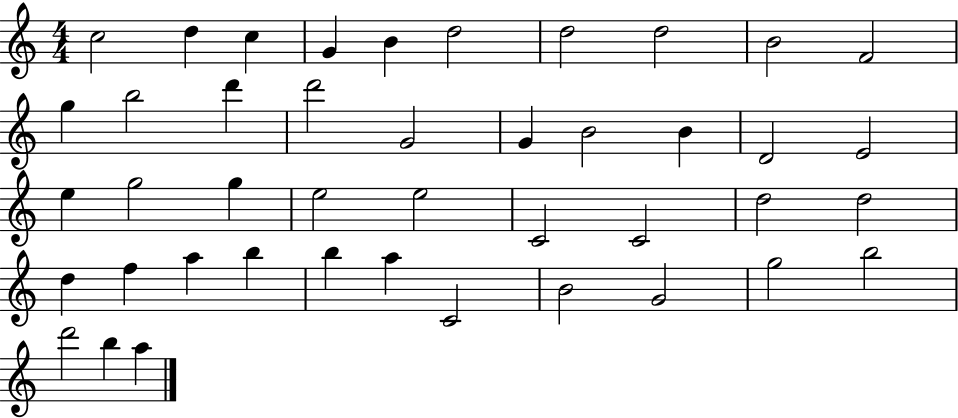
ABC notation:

X:1
T:
M:4/4
L:1/8
K:C
c4 d2 c2 | G2 B2 d4 | d4 d4 | B4 F4 |
g2 b4 d'2 | d'4 G4 | G2 B4 B2 | D4 E4 |
e2 g4 g2 | e4 e4 | C4 C4 | d4 d4 |
d2 f2 a2 b2 | b2 a2 C4 | B4 G4 | g4 b4 |
d'4 b2 a2 |]